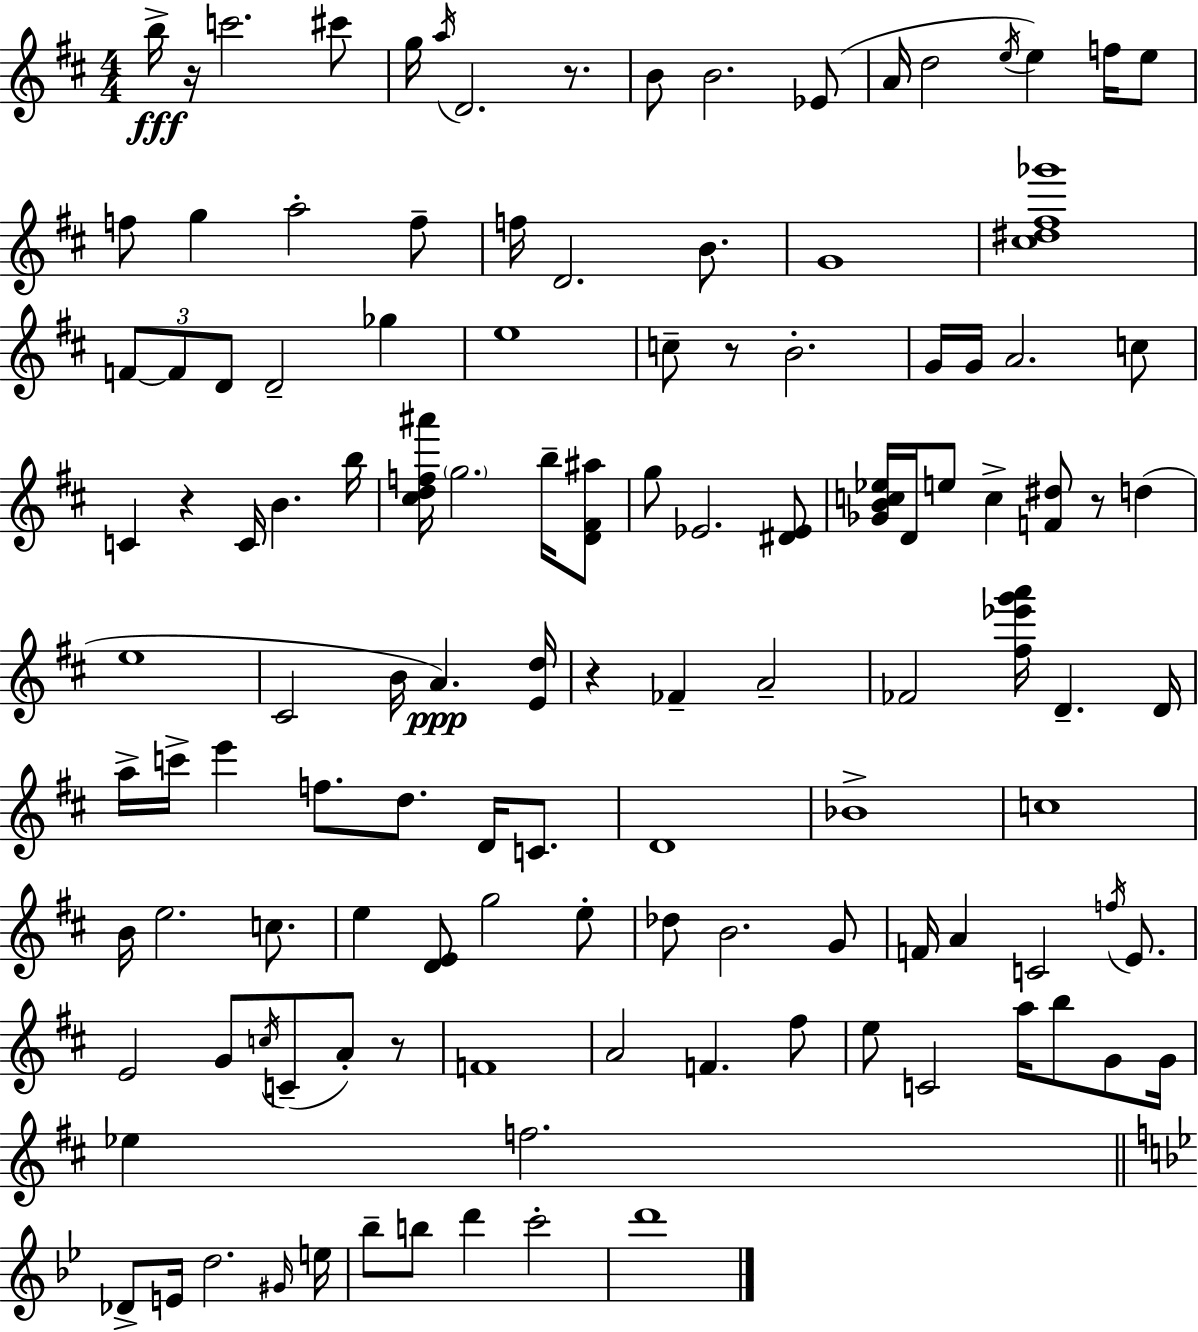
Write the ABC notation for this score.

X:1
T:
M:4/4
L:1/8
K:D
!fff!!accent!b/2 z/2 =c'6 ^c' | g/2 {/a/2} D6 z3/2 | B B6 (_E | A/2 d4 {/e/2} e2) =f/2 e |
=f g2 .a4 !tenuto!=f | =f/2 D6 B3/2 | G8 | [c^df_g']8 |
(3=F- =F D !tenuto!D4 _g2 | e8 | !tenuto!=c z .B6 | G/2 G/2 A6 =c |
=C2 z2 =C/2 B3 b/2 | [cd=f^a']/2 g6 !tenuto!b/2 [D^F^a] | g _E6 [^D_E] | [_GB=c_e]/2 D/2 =e !accent!=c2 [=F^d] z (=d2 |
e8 | C4 B/2 !ppp!A3) [Ed]/2 | z2 !tenuto!_F2 !tenuto!A4 | _F4 [^f_e'g'a']/2 !tenuto!D3 D/2 |
!accent!a/2 !accent!=c'/2 e'2 =f3/2 d3/2 D/2 =C3/2 | D8 | !accent!_B8 | =c8 |
B/2 e6 =c3/2 | e2 [DE] g4 .e | _d B6 G | =F/2 A2 =C4 {/=f/2} E3/2 |
E4 G {/=c/2} (!tenuto!=C .A) z | =F8 | A4 =F3 ^f | e =C4 a/2 b G G/2 |
_e2 =f6 ||
K:Gm
!accent!_D =E/2 =d6 {^G/2} =e/2 | !tenuto!b =b d'2 .c'4 | d'8 |]